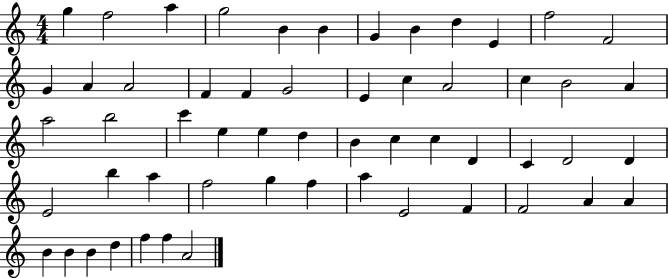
X:1
T:
M:4/4
L:1/8
K:C
g2 f4 a2 | g4 B2 B2 | G2 B2 d2 E2 | f4 F4 |
G2 A2 A4 | F2 F2 G4 | E2 c2 A4 | c2 B4 A2 |
a4 b4 | c'2 e2 e2 d2 | B2 c2 c2 D2 | C2 D4 D2 |
E4 b2 a2 | f4 g2 f2 | a2 E4 F2 | F4 A2 A2 |
B2 B2 B2 d2 | f2 f2 A4 |]